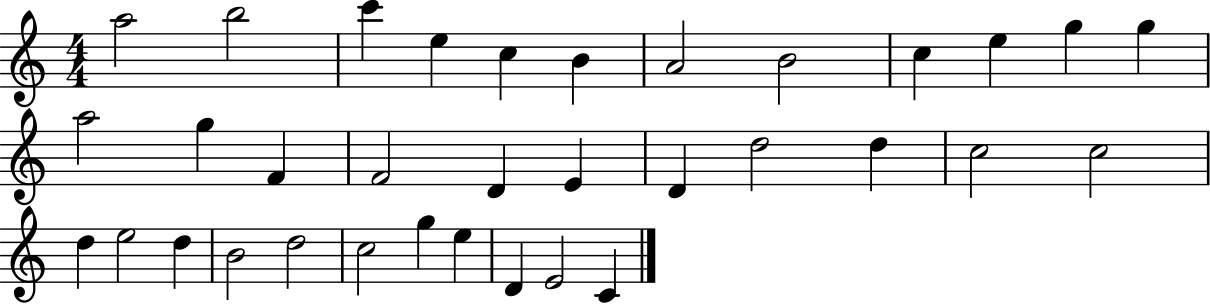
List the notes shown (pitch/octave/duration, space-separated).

A5/h B5/h C6/q E5/q C5/q B4/q A4/h B4/h C5/q E5/q G5/q G5/q A5/h G5/q F4/q F4/h D4/q E4/q D4/q D5/h D5/q C5/h C5/h D5/q E5/h D5/q B4/h D5/h C5/h G5/q E5/q D4/q E4/h C4/q